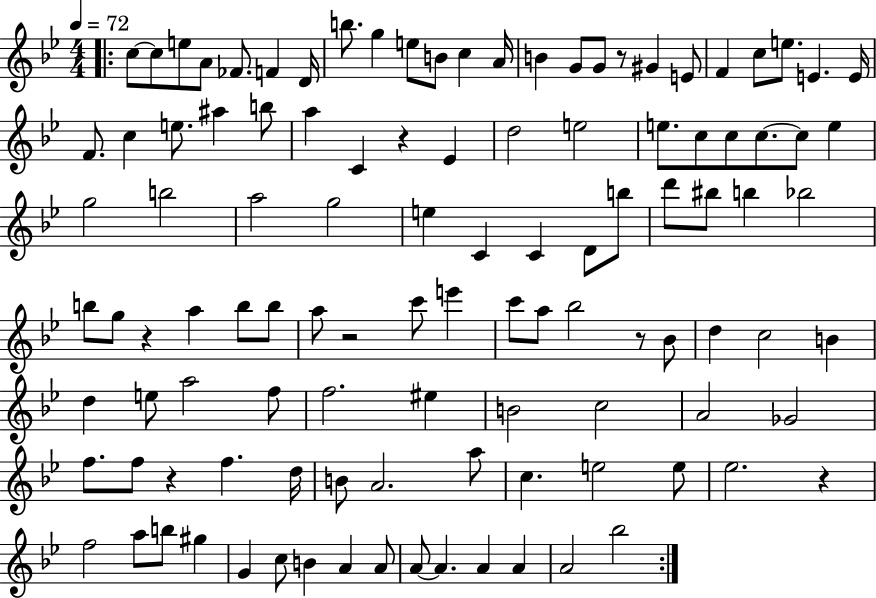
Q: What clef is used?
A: treble